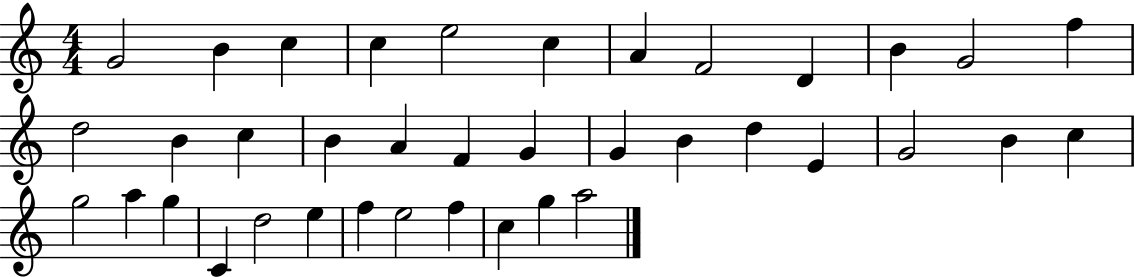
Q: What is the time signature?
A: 4/4